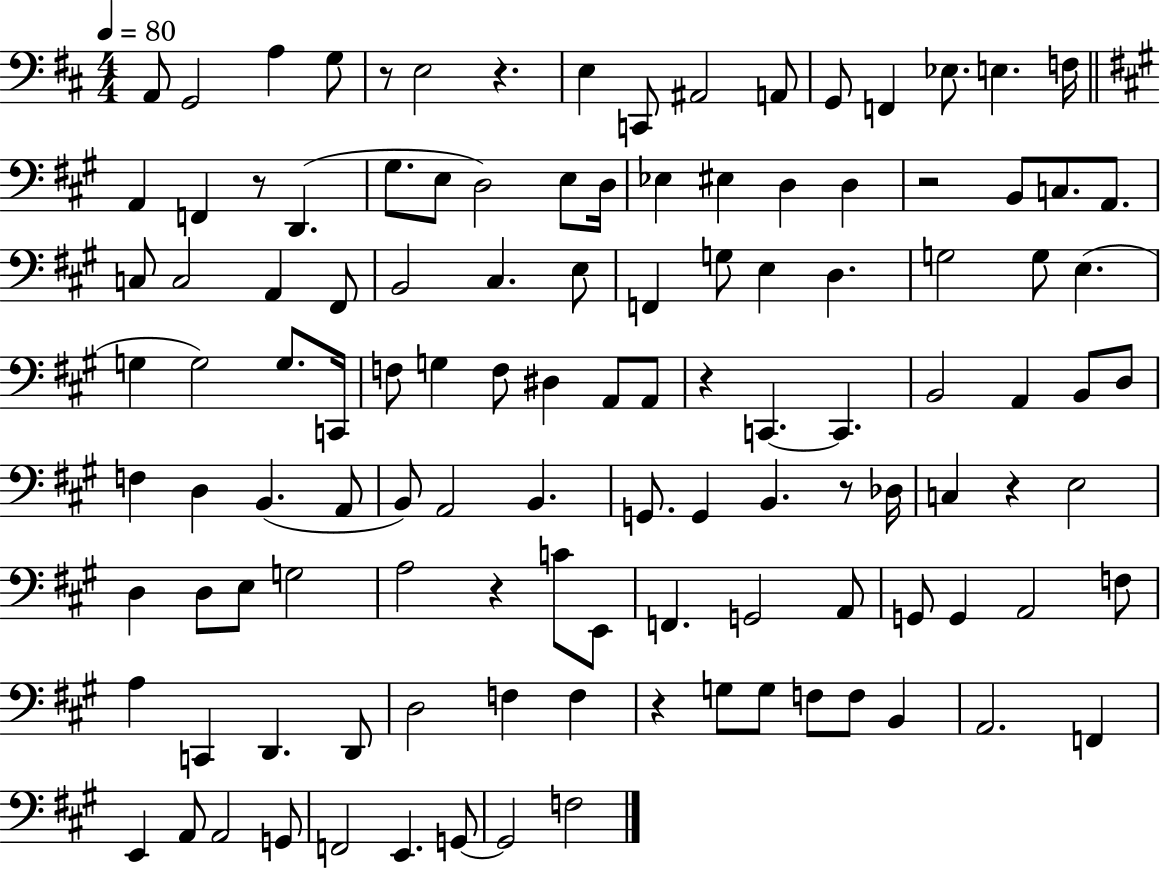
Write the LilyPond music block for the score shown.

{
  \clef bass
  \numericTimeSignature
  \time 4/4
  \key d \major
  \tempo 4 = 80
  a,8 g,2 a4 g8 | r8 e2 r4. | e4 c,8 ais,2 a,8 | g,8 f,4 ees8. e4. f16 | \break \bar "||" \break \key a \major a,4 f,4 r8 d,4.( | gis8. e8 d2) e8 d16 | ees4 eis4 d4 d4 | r2 b,8 c8. a,8. | \break c8 c2 a,4 fis,8 | b,2 cis4. e8 | f,4 g8 e4 d4. | g2 g8 e4.( | \break g4 g2) g8. c,16 | f8 g4 f8 dis4 a,8 a,8 | r4 c,4.~ c,4. | b,2 a,4 b,8 d8 | \break f4 d4 b,4.( a,8 | b,8) a,2 b,4. | g,8. g,4 b,4. r8 des16 | c4 r4 e2 | \break d4 d8 e8 g2 | a2 r4 c'8 e,8 | f,4. g,2 a,8 | g,8 g,4 a,2 f8 | \break a4 c,4 d,4. d,8 | d2 f4 f4 | r4 g8 g8 f8 f8 b,4 | a,2. f,4 | \break e,4 a,8 a,2 g,8 | f,2 e,4. g,8~ | g,2 f2 | \bar "|."
}